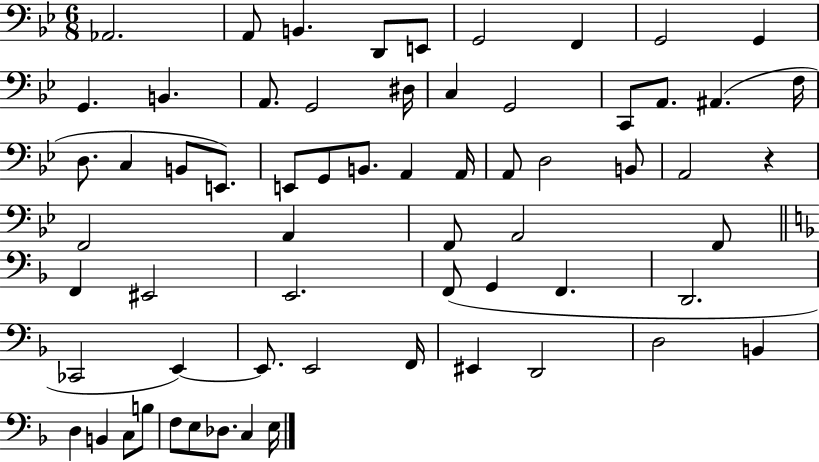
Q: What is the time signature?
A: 6/8